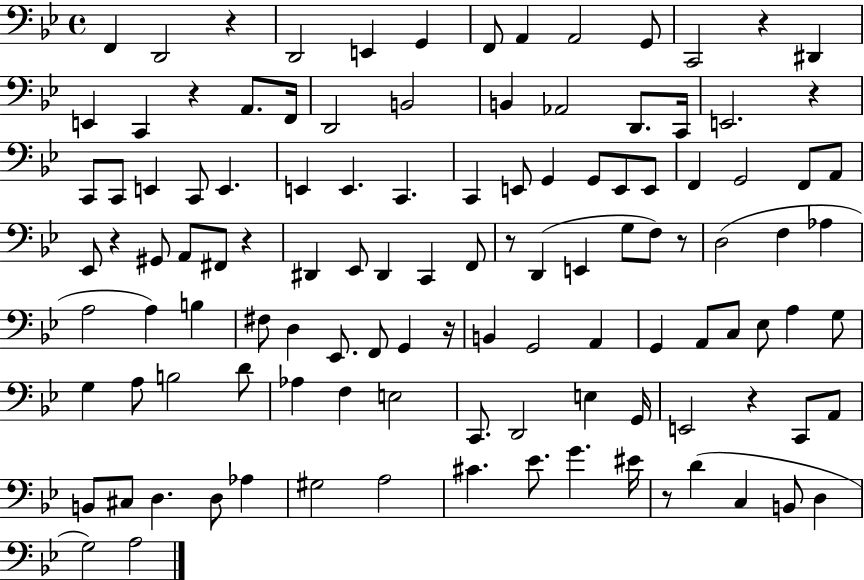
X:1
T:
M:C
L:1/8
K:Bb clef=bass
F,,2 D,,4 z2 | D,,4 =E,,2 G,,2 | F,, A,,2 A,,4 G,, | C,,4 z2 ^D,,2 |
=E,,2 C,,2 z2 A,,3/2 F,,/2 | D,,4 =B,,4 | =B,,2 _A,,4 D,,3/2 C,,/2 | =E,,6 z2 |
C,, C,, =E,,2 C,, =E,,3 | =E,,2 =E,,3 C,,3 | C,,2 =E,, G,,2 G,, =E,, =E,, | F,,2 G,,4 F,, A,, |
E,, z2 ^G,, A,, ^F,, z2 | ^D,,2 E,, ^D,,2 C,,2 F,, | z (D,,2 =E,,2 G, F,) z | (D,4 F,2 _A,2 |
A,4 A,2) =B,2 | ^F, D,2 E,,3/2 =F,, G,,2 z/2 | =B,,2 G,,4 A,,2 | G,,2 A,, C, E, A,2 G, |
G,2 A, =B,4 D | _A,2 F,2 =E,4 | C,,3/2 D,,4 =E,2 G,,/2 | =E,,4 z2 C,, A,, |
=B,, ^C, D,3 D, _A,2 | ^G,4 A,4 | ^C3 E3/2 G3 ^E/2 | z (D2 C,2 =B,, D,2 |
G,4) A,4 |]